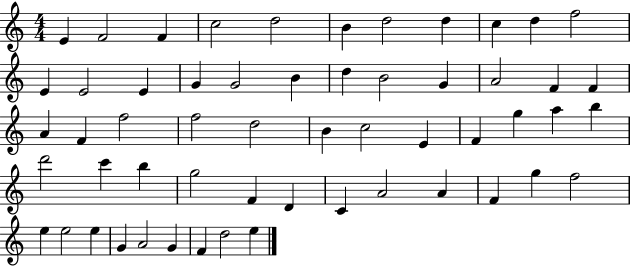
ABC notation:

X:1
T:
M:4/4
L:1/8
K:C
E2 F4 F2 | c4 d4 | B2 d4 d2 | c2 d2 f4 |
E2 E4 E2 | G2 G4 B2 | d2 B4 G2 | A4 F2 F2 |
A2 F2 f4 | f4 d4 | B2 c4 E2 | F2 g2 a2 b2 |
d'4 c'2 b2 | g4 F2 D2 | C2 A4 A2 | F2 g2 f4 |
e2 e4 e2 | G2 A4 G2 | F2 d4 e2 |]